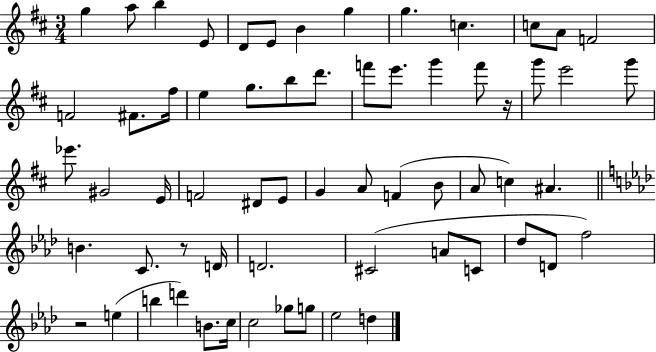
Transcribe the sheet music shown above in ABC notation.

X:1
T:
M:3/4
L:1/8
K:D
g2 a b2 E | D E B2 g2 | g3 =c3 | =c A =F4 |
=F4 ^F3/2 ^f/2 | e2 g3/2 b d'3/2 | =f' e'3/2 g'2 =f' z/2 | g' e'4 g' |
_e'3/2 ^G4 =E/2 | =F4 ^D E | G2 A (=F2 B | A =c2) ^A3 ||
K:Fm
=B3 C3/2 z =D/2 | =D6 | (^C4 =A =C | d =D f4) |
z4 (=e2 | =b2 =d'2) =B3/2 c/2 | c4 _g =g | e4 =d2 |]